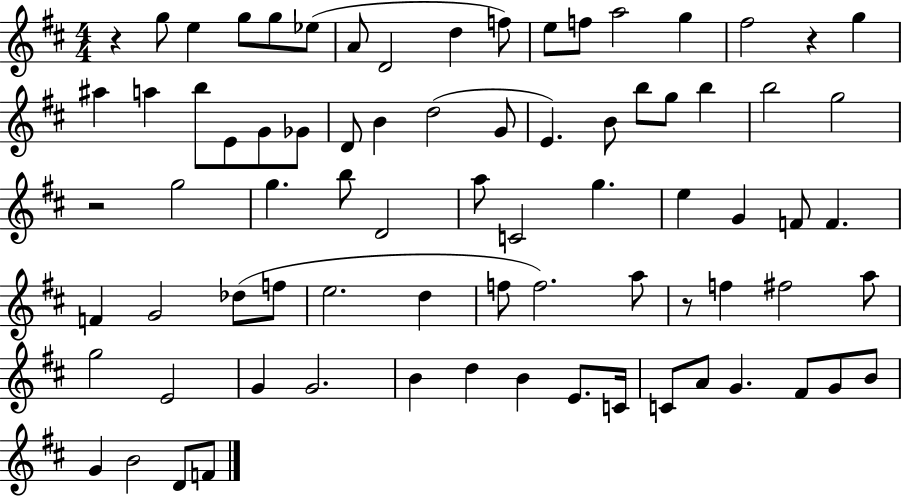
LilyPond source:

{
  \clef treble
  \numericTimeSignature
  \time 4/4
  \key d \major
  r4 g''8 e''4 g''8 g''8 ees''8( | a'8 d'2 d''4 f''8) | e''8 f''8 a''2 g''4 | fis''2 r4 g''4 | \break ais''4 a''4 b''8 e'8 g'8 ges'8 | d'8 b'4 d''2( g'8 | e'4.) b'8 b''8 g''8 b''4 | b''2 g''2 | \break r2 g''2 | g''4. b''8 d'2 | a''8 c'2 g''4. | e''4 g'4 f'8 f'4. | \break f'4 g'2 des''8( f''8 | e''2. d''4 | f''8 f''2.) a''8 | r8 f''4 fis''2 a''8 | \break g''2 e'2 | g'4 g'2. | b'4 d''4 b'4 e'8. c'16 | c'8 a'8 g'4. fis'8 g'8 b'8 | \break g'4 b'2 d'8 f'8 | \bar "|."
}